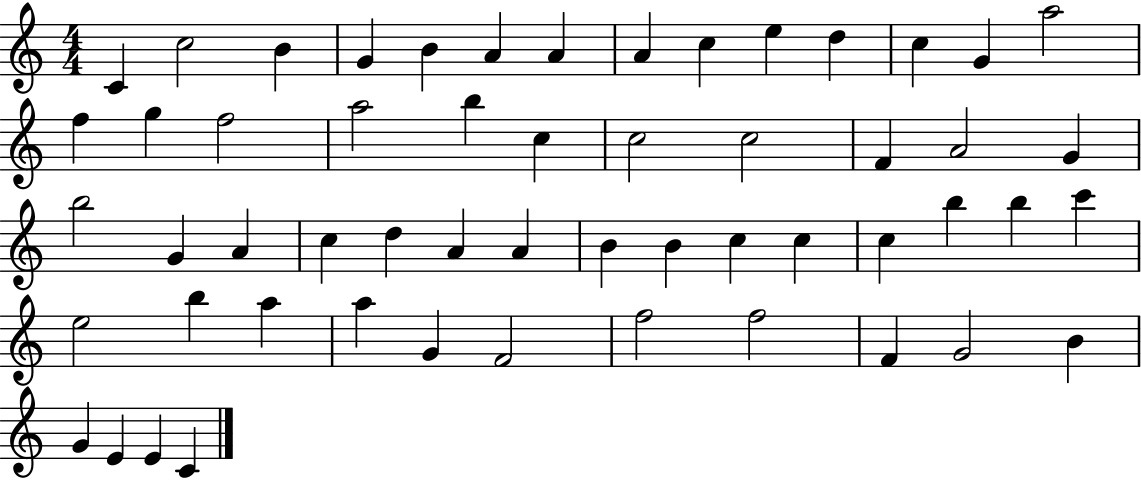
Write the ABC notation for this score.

X:1
T:
M:4/4
L:1/8
K:C
C2 c4 B2 | G2 B2 A2 A2 | A2 c2 e2 d2 | c2 G2 a4 |
f2 g2 f4 | a4 b2 c2 | c4 c4 | F2 A4 G2 |
b4 G2 A2 | c2 d2 A2 A2 | B2 B2 c2 c2 | c2 b2 b2 c'2 |
e4 b2 a2 | a2 G2 F4 | f4 f4 | F2 G4 B2 |
G2 E2 E2 C2 |]